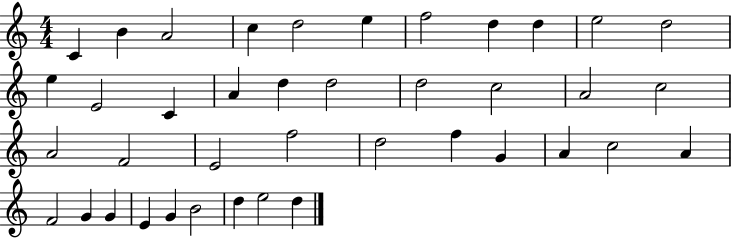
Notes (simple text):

C4/q B4/q A4/h C5/q D5/h E5/q F5/h D5/q D5/q E5/h D5/h E5/q E4/h C4/q A4/q D5/q D5/h D5/h C5/h A4/h C5/h A4/h F4/h E4/h F5/h D5/h F5/q G4/q A4/q C5/h A4/q F4/h G4/q G4/q E4/q G4/q B4/h D5/q E5/h D5/q